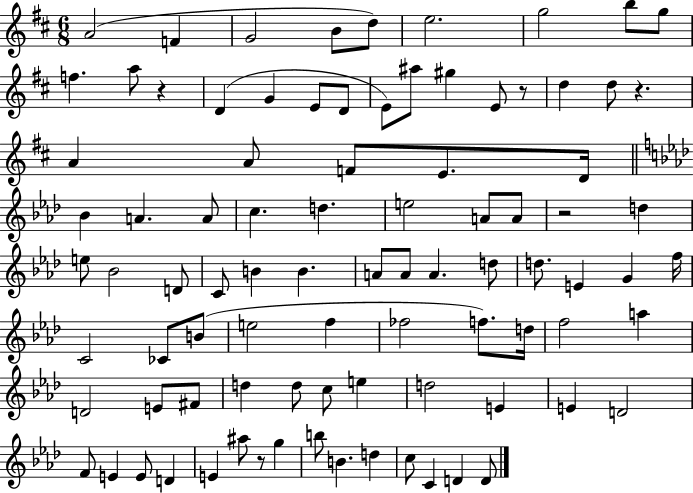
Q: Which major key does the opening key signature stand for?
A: D major